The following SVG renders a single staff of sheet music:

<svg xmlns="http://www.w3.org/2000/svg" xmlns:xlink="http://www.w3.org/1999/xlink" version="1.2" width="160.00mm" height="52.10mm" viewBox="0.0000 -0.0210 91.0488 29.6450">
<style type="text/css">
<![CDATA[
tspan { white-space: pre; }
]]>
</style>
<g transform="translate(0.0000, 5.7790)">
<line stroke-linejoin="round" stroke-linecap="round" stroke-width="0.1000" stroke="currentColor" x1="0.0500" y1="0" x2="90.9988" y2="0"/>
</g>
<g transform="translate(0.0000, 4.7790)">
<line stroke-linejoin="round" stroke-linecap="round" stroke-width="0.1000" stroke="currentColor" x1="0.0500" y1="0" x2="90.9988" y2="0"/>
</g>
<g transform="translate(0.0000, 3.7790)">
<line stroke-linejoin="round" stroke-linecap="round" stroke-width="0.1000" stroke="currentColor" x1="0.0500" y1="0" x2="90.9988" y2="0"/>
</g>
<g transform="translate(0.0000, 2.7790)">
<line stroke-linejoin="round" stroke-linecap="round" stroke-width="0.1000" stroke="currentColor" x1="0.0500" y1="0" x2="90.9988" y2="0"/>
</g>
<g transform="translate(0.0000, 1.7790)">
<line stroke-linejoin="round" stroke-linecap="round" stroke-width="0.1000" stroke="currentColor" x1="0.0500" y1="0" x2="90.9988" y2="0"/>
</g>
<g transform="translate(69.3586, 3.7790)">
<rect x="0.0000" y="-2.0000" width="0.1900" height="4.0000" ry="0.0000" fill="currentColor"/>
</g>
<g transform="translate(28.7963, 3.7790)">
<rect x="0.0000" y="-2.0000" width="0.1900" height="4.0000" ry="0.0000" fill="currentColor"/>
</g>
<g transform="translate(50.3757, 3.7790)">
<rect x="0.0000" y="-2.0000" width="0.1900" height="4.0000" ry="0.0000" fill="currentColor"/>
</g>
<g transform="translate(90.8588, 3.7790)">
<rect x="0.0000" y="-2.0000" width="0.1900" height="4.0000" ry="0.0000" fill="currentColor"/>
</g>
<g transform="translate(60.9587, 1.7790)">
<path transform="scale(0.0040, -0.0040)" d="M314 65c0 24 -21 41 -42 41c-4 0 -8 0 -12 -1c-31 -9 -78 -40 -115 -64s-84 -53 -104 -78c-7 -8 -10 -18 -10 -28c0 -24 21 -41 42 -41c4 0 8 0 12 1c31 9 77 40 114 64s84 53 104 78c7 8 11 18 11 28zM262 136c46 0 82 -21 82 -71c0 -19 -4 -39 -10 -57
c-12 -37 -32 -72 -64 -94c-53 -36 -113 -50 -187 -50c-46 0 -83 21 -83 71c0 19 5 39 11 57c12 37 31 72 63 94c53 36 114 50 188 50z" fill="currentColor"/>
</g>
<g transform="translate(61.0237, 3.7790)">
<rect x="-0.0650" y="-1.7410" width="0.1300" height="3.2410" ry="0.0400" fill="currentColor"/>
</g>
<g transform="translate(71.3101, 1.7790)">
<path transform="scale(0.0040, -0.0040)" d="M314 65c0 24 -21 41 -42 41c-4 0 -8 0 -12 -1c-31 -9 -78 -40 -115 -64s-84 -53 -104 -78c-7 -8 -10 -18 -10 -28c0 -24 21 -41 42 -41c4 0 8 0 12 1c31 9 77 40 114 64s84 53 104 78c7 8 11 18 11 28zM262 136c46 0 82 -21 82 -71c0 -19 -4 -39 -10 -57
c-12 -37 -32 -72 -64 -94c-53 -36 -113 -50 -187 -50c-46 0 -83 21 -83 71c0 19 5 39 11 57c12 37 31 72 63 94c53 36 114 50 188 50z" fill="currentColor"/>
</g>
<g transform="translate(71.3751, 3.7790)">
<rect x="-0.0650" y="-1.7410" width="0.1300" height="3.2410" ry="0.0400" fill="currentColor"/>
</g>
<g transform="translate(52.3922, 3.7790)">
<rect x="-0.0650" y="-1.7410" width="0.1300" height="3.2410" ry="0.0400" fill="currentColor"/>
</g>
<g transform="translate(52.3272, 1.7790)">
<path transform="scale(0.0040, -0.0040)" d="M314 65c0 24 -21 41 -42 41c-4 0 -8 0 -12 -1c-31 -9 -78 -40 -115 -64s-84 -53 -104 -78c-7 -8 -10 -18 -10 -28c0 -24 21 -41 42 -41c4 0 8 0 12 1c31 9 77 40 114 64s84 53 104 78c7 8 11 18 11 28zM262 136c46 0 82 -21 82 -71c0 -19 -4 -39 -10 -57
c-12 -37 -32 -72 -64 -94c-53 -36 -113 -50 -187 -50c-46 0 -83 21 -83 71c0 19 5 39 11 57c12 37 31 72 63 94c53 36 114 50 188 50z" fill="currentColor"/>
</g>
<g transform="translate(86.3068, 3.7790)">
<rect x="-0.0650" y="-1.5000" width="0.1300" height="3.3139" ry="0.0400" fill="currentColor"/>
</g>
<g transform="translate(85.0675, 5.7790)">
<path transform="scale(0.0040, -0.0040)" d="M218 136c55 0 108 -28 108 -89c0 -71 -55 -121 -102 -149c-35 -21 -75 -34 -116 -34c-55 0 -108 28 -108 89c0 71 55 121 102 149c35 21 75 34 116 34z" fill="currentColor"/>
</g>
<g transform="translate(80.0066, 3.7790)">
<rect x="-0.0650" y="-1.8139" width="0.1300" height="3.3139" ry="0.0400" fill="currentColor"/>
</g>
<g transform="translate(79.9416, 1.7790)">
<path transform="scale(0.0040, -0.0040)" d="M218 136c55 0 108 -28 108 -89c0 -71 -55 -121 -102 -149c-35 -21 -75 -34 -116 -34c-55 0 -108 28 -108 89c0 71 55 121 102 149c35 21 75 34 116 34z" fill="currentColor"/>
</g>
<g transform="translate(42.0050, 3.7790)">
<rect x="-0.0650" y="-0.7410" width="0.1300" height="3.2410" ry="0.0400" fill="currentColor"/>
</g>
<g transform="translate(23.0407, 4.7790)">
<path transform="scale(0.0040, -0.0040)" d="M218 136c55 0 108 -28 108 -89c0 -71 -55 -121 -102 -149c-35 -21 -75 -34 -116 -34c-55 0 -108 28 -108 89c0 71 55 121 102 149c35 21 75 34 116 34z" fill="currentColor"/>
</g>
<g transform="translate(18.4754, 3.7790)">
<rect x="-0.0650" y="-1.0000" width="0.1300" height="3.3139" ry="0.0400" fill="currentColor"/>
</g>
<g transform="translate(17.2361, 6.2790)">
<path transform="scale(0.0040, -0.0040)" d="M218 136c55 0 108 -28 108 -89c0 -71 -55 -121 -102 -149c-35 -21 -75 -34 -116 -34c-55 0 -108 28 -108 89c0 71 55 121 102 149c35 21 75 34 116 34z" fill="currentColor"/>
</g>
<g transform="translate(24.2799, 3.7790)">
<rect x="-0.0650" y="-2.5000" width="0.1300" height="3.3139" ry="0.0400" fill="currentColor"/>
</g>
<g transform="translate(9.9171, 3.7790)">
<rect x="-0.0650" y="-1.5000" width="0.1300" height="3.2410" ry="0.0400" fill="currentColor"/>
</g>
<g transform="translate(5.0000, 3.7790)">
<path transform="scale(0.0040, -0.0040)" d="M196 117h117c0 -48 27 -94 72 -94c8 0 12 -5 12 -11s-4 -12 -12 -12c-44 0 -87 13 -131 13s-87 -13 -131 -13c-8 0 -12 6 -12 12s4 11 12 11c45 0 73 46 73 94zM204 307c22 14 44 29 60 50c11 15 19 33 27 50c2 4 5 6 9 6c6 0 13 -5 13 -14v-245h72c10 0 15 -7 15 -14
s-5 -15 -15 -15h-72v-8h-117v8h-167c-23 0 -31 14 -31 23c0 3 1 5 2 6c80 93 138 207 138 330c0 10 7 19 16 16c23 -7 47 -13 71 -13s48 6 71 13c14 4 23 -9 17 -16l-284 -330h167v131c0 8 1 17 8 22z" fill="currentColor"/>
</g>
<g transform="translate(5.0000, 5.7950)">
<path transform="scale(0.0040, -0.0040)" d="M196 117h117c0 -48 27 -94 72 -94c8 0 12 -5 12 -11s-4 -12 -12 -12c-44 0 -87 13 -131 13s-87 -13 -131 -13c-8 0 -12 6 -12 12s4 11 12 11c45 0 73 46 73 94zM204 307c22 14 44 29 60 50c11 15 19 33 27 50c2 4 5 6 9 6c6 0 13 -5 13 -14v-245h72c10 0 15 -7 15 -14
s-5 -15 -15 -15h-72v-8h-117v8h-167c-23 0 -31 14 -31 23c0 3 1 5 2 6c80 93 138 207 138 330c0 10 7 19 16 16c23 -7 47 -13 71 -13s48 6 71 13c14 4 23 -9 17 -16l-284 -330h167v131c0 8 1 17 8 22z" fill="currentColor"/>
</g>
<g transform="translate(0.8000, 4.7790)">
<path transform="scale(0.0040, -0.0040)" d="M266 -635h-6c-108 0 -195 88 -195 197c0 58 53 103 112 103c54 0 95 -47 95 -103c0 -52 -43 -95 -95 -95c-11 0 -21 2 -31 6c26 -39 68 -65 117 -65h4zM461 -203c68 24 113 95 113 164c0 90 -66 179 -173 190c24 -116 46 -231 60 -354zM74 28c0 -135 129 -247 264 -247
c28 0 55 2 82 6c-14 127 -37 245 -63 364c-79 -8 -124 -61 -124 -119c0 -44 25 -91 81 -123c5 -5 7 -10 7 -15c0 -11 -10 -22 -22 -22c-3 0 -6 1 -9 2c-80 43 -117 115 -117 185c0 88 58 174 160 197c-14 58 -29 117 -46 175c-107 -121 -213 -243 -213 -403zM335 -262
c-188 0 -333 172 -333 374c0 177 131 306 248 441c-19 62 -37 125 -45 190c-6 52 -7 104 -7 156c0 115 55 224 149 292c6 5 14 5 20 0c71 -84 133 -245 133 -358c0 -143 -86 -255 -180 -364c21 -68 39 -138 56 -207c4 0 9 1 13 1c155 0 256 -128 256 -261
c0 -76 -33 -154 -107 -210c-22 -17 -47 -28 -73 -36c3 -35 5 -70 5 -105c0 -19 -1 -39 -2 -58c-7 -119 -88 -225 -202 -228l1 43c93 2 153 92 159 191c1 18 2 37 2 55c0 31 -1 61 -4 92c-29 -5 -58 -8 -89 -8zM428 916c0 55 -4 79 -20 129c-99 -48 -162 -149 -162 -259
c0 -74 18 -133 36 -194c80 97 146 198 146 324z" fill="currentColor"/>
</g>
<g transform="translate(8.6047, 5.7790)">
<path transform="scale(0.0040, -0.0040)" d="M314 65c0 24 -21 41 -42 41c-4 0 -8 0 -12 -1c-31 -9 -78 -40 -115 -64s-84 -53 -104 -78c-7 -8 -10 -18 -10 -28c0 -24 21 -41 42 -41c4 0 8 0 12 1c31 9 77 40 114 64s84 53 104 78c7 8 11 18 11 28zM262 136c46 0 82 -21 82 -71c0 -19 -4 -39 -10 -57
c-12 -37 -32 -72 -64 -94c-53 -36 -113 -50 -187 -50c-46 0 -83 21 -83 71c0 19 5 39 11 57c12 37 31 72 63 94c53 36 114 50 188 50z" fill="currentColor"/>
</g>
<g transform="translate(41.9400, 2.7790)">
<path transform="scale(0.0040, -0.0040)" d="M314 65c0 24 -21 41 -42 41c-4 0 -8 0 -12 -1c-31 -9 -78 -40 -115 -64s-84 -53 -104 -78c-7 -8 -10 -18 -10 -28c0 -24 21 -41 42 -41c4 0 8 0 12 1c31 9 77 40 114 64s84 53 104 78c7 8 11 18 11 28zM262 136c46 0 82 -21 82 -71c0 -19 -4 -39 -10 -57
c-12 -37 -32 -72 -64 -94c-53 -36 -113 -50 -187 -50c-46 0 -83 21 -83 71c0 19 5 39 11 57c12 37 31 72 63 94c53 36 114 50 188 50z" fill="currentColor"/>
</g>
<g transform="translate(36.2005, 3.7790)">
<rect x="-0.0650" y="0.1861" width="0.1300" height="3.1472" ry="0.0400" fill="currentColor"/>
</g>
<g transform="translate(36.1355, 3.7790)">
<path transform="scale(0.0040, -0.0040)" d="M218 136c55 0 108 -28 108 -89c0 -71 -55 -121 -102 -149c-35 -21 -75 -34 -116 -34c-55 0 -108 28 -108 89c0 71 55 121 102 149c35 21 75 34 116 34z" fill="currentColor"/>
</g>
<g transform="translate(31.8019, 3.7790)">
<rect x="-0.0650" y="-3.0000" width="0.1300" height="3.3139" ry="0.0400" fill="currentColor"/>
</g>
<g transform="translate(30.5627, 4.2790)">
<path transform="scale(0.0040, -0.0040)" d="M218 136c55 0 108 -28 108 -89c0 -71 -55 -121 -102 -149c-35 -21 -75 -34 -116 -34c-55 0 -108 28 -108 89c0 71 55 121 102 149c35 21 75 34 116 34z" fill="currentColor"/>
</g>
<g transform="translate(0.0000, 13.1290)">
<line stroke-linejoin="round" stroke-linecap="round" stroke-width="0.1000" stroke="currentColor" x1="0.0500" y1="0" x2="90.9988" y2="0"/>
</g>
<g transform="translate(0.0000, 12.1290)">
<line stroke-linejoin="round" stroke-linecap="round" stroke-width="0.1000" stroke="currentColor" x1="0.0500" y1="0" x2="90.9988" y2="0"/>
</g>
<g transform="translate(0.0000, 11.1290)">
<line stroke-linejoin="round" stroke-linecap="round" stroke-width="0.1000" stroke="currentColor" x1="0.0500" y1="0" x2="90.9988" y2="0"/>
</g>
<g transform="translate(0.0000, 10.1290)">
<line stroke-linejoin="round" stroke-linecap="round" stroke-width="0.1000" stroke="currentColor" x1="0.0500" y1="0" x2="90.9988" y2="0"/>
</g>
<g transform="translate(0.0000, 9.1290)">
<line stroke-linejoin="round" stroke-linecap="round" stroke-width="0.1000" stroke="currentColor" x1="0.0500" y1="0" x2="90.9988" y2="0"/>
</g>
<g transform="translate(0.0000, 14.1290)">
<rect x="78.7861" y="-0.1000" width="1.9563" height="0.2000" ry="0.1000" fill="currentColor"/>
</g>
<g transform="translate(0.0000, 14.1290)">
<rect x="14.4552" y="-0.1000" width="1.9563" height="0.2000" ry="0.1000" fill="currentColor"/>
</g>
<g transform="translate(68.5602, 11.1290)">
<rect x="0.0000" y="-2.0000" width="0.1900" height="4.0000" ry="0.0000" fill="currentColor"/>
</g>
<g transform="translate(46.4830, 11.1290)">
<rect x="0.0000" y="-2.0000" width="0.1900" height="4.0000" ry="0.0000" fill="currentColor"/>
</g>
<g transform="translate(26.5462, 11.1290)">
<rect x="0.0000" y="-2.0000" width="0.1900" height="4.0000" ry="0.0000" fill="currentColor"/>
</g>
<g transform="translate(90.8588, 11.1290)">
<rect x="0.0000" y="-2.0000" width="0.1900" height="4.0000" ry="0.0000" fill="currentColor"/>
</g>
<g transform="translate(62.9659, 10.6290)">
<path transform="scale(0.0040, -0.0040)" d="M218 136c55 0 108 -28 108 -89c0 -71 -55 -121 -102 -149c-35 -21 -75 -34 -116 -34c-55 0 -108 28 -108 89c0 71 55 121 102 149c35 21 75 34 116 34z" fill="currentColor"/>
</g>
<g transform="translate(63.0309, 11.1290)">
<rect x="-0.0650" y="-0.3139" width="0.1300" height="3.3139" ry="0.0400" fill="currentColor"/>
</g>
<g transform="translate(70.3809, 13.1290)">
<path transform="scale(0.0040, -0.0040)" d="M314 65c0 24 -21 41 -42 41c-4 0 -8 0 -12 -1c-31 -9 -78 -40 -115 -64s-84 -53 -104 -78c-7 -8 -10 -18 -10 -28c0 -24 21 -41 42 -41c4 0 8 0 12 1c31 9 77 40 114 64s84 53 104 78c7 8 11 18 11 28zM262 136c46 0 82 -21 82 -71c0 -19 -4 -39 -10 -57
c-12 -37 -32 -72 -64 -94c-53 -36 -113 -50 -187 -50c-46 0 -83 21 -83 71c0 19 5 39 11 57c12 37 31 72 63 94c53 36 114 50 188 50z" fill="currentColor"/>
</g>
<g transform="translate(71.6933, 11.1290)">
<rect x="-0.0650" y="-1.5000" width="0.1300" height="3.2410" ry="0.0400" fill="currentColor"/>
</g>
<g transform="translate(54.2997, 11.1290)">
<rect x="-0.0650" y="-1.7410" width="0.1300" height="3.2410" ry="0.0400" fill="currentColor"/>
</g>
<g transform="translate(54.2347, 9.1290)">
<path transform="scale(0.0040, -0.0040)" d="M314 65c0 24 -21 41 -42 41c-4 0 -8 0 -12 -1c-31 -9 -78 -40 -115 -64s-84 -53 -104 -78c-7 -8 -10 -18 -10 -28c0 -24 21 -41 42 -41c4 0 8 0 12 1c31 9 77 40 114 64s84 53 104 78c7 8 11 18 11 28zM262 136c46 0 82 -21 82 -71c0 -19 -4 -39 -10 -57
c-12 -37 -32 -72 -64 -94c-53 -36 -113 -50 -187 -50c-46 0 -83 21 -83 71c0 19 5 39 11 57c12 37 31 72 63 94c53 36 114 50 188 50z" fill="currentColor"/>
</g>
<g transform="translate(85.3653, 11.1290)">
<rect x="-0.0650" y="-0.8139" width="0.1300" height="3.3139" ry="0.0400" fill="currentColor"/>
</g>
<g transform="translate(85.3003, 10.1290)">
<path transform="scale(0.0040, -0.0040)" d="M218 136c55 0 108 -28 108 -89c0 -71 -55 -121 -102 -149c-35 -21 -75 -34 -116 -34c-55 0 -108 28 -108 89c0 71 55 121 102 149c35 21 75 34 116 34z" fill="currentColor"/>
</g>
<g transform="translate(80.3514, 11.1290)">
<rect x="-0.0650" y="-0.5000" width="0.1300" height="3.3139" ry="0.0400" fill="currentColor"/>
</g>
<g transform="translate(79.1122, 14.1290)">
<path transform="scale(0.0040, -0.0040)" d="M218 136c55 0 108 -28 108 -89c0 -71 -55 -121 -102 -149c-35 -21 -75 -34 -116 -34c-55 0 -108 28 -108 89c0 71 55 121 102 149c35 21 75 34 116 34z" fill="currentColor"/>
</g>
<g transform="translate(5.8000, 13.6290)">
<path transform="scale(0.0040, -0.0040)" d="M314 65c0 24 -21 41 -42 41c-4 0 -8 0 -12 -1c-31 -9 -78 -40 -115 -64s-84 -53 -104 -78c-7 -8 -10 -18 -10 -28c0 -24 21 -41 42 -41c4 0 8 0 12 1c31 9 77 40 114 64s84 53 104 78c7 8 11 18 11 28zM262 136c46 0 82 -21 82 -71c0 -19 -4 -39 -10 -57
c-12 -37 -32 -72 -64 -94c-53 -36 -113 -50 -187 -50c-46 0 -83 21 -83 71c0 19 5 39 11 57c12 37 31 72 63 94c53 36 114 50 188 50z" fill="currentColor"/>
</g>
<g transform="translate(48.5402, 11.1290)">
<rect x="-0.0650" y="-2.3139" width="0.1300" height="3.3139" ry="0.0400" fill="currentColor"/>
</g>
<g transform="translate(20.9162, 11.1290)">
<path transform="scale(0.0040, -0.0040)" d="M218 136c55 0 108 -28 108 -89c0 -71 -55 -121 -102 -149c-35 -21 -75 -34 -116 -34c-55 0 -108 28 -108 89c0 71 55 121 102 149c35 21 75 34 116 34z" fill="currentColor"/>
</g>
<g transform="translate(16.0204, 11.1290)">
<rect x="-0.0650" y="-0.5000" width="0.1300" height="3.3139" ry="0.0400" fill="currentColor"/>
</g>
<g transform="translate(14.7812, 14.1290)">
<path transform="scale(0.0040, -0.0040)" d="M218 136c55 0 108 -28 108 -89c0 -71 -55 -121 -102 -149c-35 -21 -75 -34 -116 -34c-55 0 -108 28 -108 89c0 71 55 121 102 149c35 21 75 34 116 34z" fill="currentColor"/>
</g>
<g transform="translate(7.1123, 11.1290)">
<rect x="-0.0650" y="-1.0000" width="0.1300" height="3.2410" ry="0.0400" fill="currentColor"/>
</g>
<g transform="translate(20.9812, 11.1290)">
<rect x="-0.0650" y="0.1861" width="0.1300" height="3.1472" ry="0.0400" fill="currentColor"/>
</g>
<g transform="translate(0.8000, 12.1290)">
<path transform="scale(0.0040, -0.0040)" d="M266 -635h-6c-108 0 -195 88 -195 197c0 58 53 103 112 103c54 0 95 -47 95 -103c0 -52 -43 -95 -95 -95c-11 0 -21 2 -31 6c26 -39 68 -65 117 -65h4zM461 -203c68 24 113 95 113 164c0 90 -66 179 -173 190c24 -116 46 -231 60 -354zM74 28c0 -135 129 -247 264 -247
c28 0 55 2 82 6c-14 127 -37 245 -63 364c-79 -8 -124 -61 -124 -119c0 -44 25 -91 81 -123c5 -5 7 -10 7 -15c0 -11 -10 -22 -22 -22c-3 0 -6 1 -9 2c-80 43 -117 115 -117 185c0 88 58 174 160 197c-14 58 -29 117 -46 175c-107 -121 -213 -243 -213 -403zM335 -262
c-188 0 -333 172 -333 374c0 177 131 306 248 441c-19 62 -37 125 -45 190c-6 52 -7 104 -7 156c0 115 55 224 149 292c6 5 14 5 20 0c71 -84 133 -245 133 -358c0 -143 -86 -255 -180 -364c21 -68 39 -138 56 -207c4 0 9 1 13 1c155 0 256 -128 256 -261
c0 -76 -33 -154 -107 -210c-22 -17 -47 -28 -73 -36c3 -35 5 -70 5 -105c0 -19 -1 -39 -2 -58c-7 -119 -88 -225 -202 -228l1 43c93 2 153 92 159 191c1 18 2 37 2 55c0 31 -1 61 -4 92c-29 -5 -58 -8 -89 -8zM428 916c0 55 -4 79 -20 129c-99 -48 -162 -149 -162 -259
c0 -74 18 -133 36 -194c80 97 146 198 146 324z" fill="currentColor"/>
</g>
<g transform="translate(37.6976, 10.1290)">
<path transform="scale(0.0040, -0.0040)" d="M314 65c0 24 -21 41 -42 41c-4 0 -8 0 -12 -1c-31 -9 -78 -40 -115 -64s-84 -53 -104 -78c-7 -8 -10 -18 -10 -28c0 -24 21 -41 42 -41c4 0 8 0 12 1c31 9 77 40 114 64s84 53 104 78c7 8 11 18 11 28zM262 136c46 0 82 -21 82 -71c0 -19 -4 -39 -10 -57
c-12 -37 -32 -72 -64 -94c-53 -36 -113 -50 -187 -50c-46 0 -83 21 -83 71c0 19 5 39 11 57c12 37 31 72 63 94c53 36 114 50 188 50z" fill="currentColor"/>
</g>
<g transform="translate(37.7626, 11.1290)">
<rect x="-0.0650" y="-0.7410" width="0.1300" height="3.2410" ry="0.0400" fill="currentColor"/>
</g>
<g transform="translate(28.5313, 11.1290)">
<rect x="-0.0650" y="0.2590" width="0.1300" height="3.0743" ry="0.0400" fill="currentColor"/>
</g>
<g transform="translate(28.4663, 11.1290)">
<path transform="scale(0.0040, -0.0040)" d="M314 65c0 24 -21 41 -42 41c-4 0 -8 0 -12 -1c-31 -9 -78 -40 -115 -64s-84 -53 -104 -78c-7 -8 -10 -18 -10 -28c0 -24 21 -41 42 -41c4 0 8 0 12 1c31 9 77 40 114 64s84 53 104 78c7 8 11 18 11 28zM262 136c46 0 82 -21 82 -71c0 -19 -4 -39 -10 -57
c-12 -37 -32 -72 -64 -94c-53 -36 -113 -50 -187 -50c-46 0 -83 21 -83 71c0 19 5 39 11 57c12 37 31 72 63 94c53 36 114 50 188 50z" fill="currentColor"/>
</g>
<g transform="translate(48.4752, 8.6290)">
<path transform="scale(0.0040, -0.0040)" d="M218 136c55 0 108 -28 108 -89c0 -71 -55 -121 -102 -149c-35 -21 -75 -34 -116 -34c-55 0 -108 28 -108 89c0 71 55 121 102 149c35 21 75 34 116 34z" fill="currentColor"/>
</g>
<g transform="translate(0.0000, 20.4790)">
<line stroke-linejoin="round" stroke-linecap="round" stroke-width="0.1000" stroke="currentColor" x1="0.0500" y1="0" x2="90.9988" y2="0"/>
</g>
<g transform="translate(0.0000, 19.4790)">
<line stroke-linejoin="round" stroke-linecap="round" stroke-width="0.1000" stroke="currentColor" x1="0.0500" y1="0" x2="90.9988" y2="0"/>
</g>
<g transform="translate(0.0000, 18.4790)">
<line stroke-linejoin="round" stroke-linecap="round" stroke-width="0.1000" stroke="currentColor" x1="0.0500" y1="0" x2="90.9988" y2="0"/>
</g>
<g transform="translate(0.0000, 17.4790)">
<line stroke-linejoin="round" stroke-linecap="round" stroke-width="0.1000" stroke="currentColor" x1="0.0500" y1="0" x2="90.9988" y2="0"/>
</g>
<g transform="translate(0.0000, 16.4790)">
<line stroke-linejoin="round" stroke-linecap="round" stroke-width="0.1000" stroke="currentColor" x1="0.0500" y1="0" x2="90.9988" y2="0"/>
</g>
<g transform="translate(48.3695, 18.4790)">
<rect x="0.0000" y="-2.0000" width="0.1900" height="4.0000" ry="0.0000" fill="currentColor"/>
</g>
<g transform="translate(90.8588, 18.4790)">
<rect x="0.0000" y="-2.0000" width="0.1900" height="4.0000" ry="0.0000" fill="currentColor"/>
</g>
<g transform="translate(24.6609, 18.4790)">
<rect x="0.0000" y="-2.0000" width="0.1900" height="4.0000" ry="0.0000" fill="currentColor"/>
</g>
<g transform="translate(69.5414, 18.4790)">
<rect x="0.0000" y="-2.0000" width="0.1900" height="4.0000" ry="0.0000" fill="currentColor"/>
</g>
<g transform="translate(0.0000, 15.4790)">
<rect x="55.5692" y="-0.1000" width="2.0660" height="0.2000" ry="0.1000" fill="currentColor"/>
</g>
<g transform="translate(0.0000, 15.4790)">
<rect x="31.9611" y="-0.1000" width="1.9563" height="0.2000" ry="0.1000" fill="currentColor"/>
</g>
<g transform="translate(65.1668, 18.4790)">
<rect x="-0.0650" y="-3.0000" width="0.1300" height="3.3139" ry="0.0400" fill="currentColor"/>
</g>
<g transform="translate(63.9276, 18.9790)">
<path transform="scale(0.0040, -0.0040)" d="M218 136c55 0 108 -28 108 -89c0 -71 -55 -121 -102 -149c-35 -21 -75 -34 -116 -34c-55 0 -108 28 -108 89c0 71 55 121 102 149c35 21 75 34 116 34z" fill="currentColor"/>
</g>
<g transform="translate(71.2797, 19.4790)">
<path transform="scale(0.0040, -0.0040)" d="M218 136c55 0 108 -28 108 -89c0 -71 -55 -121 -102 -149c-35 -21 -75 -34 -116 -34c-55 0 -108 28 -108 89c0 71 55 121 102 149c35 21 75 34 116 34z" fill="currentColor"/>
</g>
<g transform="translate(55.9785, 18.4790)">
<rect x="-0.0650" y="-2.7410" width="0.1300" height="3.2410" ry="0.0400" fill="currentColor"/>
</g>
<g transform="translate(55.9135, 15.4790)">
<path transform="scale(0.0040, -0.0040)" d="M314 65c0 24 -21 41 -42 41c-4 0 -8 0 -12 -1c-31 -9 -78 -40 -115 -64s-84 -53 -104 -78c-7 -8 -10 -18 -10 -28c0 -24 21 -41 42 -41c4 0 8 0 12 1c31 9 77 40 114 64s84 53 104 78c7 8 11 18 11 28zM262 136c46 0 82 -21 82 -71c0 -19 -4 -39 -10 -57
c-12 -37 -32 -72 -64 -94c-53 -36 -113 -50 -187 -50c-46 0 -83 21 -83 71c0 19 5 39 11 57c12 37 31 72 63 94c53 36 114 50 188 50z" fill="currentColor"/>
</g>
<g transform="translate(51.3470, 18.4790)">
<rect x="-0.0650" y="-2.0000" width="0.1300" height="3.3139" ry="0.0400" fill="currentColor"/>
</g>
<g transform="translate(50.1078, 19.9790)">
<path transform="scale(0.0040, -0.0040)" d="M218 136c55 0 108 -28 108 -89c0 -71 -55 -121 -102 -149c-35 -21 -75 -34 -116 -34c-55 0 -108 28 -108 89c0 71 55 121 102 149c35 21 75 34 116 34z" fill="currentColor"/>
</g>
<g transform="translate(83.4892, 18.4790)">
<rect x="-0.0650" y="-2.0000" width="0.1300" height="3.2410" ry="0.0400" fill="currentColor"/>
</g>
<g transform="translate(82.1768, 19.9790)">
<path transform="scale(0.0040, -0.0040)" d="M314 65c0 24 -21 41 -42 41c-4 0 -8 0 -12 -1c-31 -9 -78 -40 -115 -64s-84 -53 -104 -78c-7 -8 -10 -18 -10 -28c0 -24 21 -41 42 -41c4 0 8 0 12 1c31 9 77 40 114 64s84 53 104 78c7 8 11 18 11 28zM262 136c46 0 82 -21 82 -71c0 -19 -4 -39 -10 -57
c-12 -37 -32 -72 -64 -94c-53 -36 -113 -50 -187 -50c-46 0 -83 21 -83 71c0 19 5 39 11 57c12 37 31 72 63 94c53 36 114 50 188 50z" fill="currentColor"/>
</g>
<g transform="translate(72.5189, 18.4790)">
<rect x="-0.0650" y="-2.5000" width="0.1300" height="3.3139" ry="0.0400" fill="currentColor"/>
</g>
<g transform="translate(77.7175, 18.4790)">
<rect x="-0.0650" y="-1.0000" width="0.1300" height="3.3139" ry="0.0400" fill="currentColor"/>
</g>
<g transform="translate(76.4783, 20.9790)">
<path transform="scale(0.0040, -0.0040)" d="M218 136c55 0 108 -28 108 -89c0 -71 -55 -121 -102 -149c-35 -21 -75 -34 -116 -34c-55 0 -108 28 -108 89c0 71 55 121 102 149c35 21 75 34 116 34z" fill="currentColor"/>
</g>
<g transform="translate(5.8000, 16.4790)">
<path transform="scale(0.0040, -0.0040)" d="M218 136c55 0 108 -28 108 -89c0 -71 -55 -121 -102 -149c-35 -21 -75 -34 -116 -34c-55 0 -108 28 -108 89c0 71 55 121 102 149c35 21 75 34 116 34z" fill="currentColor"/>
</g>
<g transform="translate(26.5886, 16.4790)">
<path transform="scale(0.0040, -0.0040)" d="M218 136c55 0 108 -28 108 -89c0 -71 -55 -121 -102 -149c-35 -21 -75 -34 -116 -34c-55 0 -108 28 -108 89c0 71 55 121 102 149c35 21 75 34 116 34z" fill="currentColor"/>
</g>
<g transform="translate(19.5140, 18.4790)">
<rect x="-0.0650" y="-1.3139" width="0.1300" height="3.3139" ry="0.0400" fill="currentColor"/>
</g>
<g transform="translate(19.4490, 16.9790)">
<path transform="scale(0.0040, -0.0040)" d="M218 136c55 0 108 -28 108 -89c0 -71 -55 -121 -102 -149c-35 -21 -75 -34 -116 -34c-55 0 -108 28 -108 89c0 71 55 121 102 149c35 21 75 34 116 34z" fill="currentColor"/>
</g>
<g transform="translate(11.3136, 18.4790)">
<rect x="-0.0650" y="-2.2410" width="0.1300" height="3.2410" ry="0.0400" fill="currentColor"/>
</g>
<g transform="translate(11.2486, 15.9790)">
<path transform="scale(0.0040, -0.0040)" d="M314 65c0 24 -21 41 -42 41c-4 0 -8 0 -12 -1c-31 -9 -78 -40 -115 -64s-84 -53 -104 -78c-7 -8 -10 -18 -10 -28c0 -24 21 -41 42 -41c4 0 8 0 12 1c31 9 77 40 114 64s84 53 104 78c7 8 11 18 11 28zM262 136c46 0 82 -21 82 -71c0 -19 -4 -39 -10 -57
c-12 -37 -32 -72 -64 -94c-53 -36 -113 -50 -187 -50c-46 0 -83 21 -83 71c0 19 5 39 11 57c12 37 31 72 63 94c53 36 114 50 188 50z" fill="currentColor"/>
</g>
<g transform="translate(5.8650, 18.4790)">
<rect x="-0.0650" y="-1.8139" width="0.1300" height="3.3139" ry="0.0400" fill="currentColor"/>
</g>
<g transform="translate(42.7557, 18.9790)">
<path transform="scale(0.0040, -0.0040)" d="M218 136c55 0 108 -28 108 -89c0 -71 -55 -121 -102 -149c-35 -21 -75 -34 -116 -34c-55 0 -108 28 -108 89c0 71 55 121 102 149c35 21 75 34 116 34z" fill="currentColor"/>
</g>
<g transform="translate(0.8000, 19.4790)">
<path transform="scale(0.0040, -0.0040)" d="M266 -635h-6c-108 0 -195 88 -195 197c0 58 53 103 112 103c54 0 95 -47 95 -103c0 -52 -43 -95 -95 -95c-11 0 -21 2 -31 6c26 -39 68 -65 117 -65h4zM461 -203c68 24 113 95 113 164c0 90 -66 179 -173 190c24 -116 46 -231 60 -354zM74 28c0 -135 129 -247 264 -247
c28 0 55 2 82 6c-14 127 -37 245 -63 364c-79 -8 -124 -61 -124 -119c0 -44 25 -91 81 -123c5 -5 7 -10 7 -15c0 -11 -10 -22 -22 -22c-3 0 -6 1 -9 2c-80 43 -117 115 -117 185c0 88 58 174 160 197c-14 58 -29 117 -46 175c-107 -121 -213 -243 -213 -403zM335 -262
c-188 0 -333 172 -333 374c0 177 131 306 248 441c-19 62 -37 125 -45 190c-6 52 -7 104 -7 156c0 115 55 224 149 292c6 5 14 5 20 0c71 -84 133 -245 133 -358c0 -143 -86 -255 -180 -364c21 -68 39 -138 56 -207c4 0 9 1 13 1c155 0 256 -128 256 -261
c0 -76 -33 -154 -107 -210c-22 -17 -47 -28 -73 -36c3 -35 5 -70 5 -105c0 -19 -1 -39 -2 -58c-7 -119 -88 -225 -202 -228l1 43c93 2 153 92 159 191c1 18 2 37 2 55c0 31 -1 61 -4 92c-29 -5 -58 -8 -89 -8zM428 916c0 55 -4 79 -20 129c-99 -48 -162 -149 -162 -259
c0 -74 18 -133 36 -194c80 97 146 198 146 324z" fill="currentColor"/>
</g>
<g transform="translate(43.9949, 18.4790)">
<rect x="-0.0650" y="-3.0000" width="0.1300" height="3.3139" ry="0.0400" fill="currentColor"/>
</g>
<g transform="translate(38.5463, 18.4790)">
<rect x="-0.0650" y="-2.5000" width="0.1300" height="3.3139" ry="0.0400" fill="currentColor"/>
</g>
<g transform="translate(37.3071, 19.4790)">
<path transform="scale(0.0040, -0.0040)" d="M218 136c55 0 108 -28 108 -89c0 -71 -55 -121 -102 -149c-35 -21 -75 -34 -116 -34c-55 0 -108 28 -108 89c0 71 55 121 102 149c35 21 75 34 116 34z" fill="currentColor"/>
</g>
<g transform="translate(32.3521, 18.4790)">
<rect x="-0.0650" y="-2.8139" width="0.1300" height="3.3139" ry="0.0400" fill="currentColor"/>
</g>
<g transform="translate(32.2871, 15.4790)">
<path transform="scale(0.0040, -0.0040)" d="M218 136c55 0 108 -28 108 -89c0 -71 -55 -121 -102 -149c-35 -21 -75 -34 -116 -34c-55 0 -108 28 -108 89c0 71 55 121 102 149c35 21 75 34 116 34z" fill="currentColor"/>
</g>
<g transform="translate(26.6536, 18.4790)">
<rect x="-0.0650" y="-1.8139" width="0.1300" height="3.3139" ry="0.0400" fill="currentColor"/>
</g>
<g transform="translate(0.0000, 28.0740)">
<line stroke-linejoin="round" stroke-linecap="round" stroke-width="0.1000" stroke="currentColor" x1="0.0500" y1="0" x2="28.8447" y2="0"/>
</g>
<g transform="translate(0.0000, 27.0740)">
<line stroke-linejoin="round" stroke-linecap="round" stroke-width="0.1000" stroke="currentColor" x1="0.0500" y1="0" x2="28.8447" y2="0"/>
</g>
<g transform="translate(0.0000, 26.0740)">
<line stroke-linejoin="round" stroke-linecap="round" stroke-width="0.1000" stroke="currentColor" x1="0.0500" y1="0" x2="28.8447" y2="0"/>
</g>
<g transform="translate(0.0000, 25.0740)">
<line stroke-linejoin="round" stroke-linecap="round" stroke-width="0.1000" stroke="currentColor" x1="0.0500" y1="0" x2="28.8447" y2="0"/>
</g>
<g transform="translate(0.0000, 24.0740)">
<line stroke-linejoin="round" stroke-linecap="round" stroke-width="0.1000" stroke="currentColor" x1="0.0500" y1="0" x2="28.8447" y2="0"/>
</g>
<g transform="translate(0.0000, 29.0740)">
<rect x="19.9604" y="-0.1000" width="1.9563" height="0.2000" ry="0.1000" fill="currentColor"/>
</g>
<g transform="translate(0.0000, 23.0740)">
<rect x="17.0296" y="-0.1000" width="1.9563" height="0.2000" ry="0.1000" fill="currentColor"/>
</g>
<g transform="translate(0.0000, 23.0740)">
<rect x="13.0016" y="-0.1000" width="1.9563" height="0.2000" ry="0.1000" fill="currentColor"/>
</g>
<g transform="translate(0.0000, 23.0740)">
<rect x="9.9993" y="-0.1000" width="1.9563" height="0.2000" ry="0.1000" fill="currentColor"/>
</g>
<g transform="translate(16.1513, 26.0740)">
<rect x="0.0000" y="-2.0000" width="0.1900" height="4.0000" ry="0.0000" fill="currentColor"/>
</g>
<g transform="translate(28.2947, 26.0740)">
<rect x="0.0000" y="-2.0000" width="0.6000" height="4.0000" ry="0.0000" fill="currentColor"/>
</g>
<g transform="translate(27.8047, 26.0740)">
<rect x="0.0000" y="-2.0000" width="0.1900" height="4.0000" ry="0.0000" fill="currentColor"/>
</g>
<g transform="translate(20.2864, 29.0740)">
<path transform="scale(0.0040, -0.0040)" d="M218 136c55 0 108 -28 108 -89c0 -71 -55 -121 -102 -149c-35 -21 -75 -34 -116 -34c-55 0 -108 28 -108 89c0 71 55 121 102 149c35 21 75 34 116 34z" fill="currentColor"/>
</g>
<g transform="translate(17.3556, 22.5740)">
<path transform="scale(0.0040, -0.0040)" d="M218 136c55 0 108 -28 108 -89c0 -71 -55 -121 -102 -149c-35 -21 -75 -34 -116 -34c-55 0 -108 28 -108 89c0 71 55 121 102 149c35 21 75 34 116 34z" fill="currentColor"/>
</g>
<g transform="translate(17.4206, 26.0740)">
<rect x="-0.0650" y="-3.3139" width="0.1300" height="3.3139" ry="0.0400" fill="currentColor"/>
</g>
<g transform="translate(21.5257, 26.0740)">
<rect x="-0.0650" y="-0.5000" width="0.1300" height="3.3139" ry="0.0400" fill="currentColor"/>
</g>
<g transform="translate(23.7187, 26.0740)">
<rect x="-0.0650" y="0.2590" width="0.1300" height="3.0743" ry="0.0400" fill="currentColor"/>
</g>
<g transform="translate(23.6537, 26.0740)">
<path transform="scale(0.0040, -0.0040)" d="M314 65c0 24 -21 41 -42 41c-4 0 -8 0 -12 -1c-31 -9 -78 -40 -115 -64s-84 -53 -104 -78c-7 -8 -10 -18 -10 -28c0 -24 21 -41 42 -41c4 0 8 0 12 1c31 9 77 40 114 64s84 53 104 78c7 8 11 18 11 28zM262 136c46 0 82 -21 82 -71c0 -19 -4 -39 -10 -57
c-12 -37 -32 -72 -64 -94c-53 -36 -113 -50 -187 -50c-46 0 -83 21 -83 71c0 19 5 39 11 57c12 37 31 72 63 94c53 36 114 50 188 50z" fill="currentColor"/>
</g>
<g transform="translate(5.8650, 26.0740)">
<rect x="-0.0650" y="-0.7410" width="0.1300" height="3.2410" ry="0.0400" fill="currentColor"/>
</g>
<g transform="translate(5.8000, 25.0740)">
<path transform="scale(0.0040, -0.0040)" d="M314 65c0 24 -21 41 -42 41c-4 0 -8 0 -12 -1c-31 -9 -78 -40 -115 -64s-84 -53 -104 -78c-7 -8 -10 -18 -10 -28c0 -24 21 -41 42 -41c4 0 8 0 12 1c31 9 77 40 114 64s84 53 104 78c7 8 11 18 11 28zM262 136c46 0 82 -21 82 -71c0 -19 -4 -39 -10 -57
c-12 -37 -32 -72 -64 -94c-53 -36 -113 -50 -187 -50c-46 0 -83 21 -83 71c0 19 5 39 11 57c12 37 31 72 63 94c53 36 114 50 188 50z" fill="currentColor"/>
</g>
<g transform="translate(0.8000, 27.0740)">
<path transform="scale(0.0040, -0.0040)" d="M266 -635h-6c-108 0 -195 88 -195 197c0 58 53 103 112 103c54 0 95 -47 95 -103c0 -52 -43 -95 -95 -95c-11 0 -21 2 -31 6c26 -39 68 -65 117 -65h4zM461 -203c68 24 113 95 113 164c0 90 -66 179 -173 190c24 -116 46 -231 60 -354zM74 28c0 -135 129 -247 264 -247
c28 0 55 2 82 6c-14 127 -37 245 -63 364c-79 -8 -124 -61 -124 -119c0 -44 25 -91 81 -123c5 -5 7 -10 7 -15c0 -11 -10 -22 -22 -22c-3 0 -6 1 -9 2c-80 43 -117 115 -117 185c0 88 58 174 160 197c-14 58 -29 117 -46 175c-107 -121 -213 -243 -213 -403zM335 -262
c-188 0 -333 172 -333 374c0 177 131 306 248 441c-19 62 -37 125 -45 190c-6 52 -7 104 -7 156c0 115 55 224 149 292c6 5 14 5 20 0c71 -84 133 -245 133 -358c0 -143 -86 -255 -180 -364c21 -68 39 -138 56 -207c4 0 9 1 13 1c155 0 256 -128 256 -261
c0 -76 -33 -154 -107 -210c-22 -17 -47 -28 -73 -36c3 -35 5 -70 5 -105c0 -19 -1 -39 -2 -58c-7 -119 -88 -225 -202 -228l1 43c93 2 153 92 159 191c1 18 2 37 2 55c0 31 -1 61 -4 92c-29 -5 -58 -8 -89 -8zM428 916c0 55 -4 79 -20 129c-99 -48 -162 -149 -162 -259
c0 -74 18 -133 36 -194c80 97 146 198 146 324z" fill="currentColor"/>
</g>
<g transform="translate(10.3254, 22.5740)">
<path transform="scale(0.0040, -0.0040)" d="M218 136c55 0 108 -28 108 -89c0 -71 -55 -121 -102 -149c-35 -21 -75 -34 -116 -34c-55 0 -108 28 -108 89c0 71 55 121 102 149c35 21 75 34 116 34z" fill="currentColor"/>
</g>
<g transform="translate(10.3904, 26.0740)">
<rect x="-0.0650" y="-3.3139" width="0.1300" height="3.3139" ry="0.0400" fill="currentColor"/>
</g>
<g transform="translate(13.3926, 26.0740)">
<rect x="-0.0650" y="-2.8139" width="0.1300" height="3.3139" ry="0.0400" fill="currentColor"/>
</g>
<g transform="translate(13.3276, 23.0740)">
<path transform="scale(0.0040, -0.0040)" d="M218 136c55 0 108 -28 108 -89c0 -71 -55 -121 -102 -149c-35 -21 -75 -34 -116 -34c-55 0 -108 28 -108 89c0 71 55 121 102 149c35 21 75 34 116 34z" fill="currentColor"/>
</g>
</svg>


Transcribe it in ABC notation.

X:1
T:
M:4/4
L:1/8
K:C
E4 D2 G2 | A2 B2 d4 | f4 f4 | f4 f2 E2 |
D4 C2 B2 | B4 d4 | g2 f4 c2 | E4 C2 d2 |
f2 g4 e2 | f2 a2 G2 A2 | F2 a4 A2 | G2 D2 F4 |
d4 b2 a2 | b2 C2 B4 |]